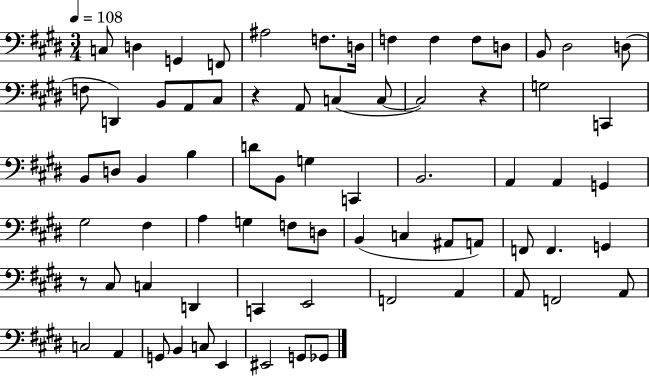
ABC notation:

X:1
T:
M:3/4
L:1/8
Q:1/4=108
K:E clef=bass
=C, =D,2 =G,,2 =F,, | ^A,4 =F,3/2 =D,/2 | =F,2 =F,2 =F, =D, | B,, D,4 (=D, |
=F, =D,,2) B,, A,, C, | z2 A,, (=C,2 =C,- | =C,4) z2 | =G,4 =C,,2 |
B,, =D, B,,2 B,2 | =D B,, =G,2 =C,,2 | B,,6 | A,,2 A,,2 =G,,2 |
G,4 F,2 | A,2 =G,2 =F, =D, | (B,,2 =C,2 ^A,, =A,,) | =F,, =F,,3 =G,,2 |
z C, =C,2 =D,,2 | =C,,2 E,,4 | =F,,4 A,,2 | A,, =F,,4 A,, |
=C,4 A,,2 | =G,, B,,2 =C, E,,2 | ^E,,4 =G,, _G,, |]